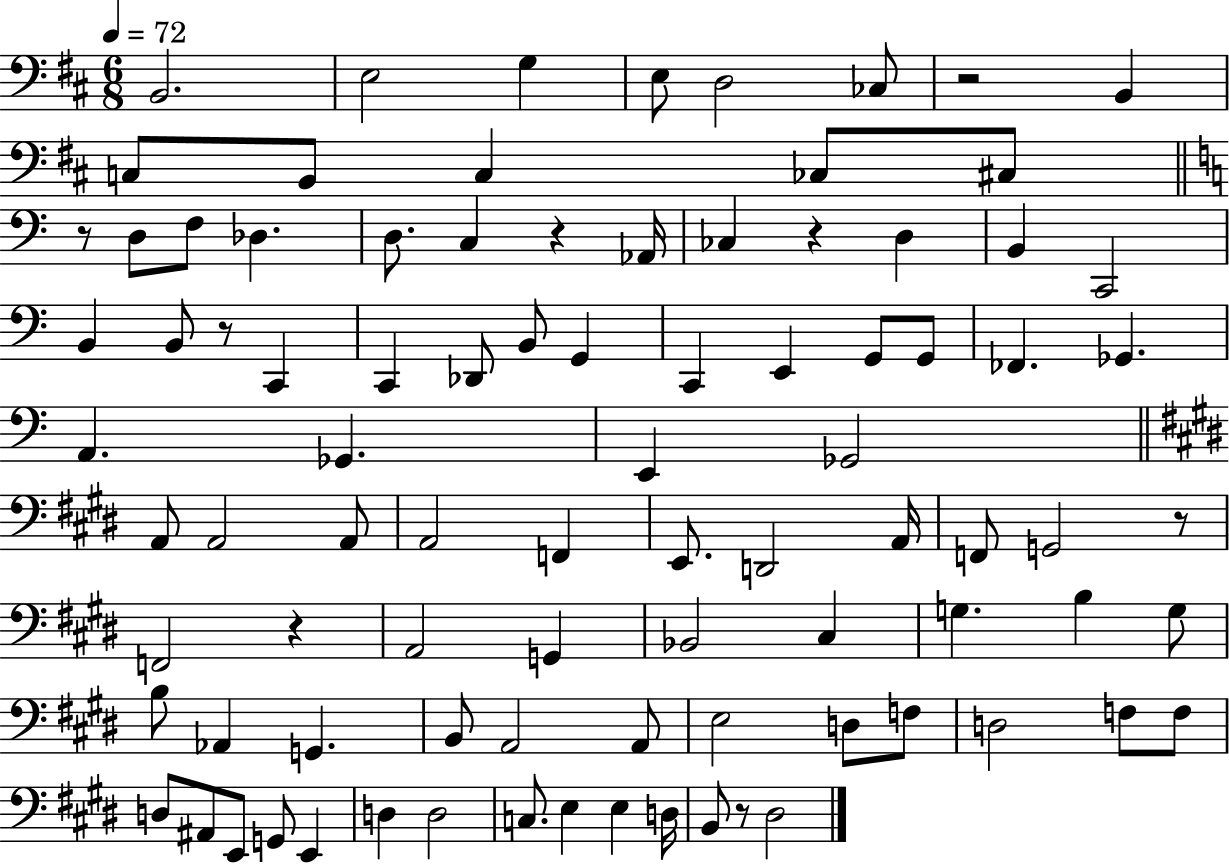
B2/h. E3/h G3/q E3/e D3/h Cb3/e R/h B2/q C3/e B2/e C3/q Cb3/e C#3/e R/e D3/e F3/e Db3/q. D3/e. C3/q R/q Ab2/s Cb3/q R/q D3/q B2/q C2/h B2/q B2/e R/e C2/q C2/q Db2/e B2/e G2/q C2/q E2/q G2/e G2/e Fb2/q. Gb2/q. A2/q. Gb2/q. E2/q Gb2/h A2/e A2/h A2/e A2/h F2/q E2/e. D2/h A2/s F2/e G2/h R/e F2/h R/q A2/h G2/q Bb2/h C#3/q G3/q. B3/q G3/e B3/e Ab2/q G2/q. B2/e A2/h A2/e E3/h D3/e F3/e D3/h F3/e F3/e D3/e A#2/e E2/e G2/e E2/q D3/q D3/h C3/e. E3/q E3/q D3/s B2/e R/e D#3/h